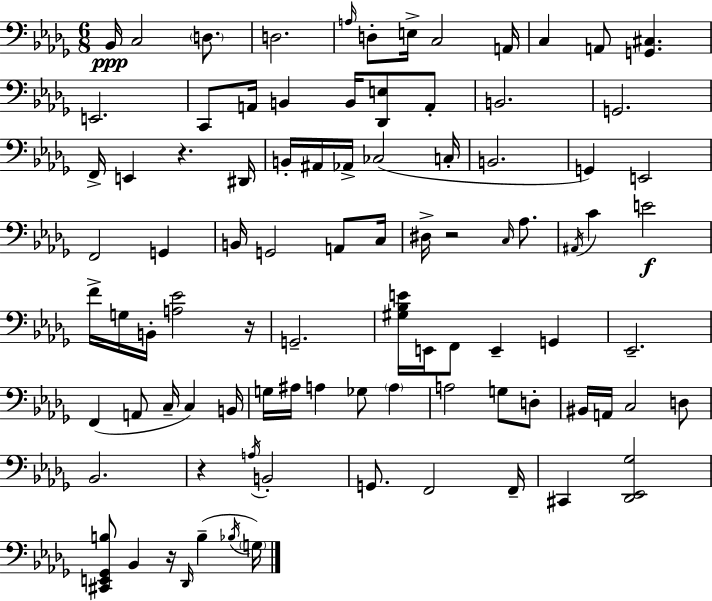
X:1
T:
M:6/8
L:1/8
K:Bbm clef=bass
!ppp!B,,/2 C,4 =D,3/2 | =D,6 | {=A,/2} .=D, !accent!=E,/2 C,4 =A,,/2 | C,2 =A,, [=G,,^C,]3 |
=E,,6 | C,, =A,,/2 =B,,2 =B,,/2 [D,,=E,] .=A,, | =B,,6 | =G,,6 |
!accent!F,,/2 =E,,2 z3 ^D,,/2 | .=B,,/2 ^A,,/2 !accent!_A,,/2 (_C,4 .=C,/2 | =B,,6 | =G,,2) =E,,4 |
F,,4 =G,,2 | =B,,/2 =G,,4 =A,, C,/2 | !accent!^D,/2 z4 {C,/2} A,3/2 | {/^A,,/2} C2 !f!=E4 |
!accent!F/2 =G,/2 .=B,,/2 [=A,E]4 z/2 | !tenuto!=G,,6 | [^G,B,=E]/2 =E,,/2 F,, !tenuto!=E,,2 =G,,2 | !tenuto!E,,6 |
(F,,2 =A,, !tenuto!C,/2 C,2) =B,,/2 | =G,/2 ^A,/2 =A,2 _G, =A,2 | =A,4 =G, .=D, | ^B,,/2 =A,,/2 C,4 =D, |
B,,6 | z2 {/=A,/2} .=B,,4 | =G,,3/2 F,,4 !tenuto!F,,/2 | ^C,,2 [D,,E,,G,]4 |
[^C,,=E,,G,,=B,] _B,,2 z/2 {D,,/2} (!tenuto!=B,2 {/_B,/2} =G,/2) |]